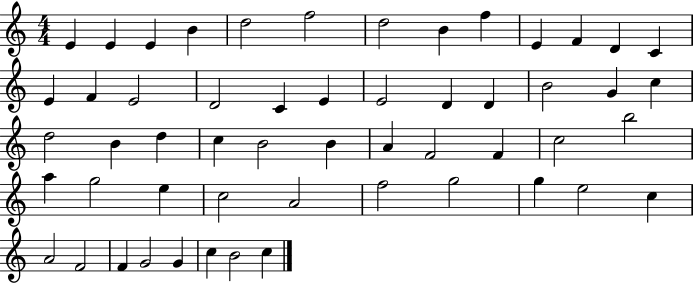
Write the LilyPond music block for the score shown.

{
  \clef treble
  \numericTimeSignature
  \time 4/4
  \key c \major
  e'4 e'4 e'4 b'4 | d''2 f''2 | d''2 b'4 f''4 | e'4 f'4 d'4 c'4 | \break e'4 f'4 e'2 | d'2 c'4 e'4 | e'2 d'4 d'4 | b'2 g'4 c''4 | \break d''2 b'4 d''4 | c''4 b'2 b'4 | a'4 f'2 f'4 | c''2 b''2 | \break a''4 g''2 e''4 | c''2 a'2 | f''2 g''2 | g''4 e''2 c''4 | \break a'2 f'2 | f'4 g'2 g'4 | c''4 b'2 c''4 | \bar "|."
}